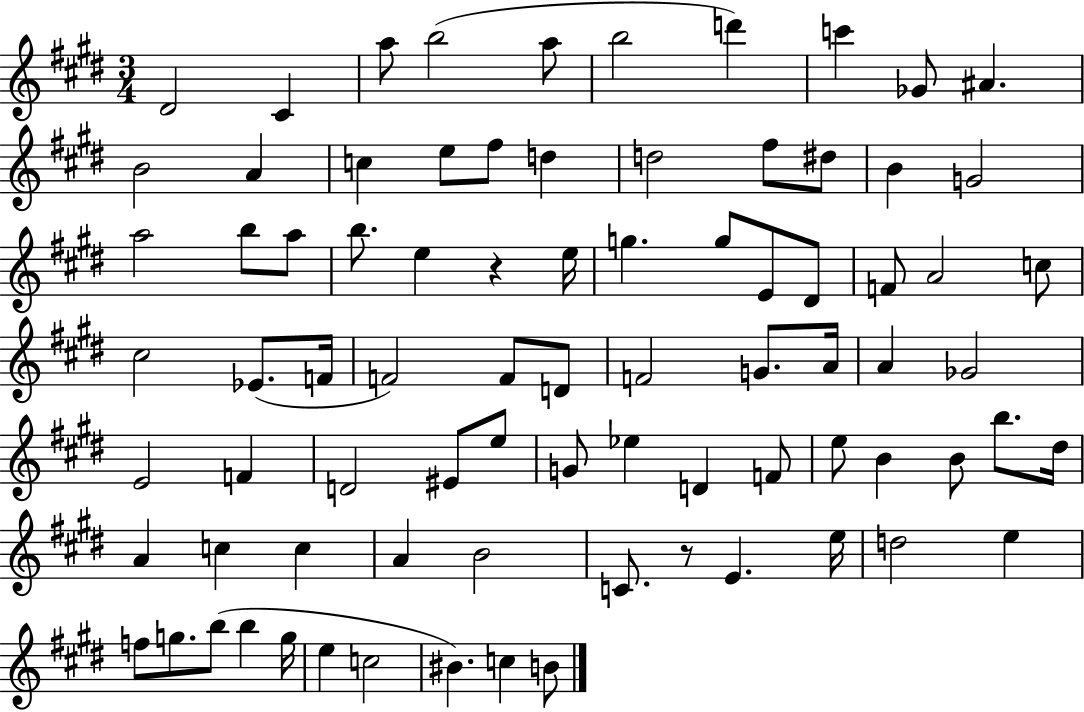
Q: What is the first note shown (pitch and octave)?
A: D#4